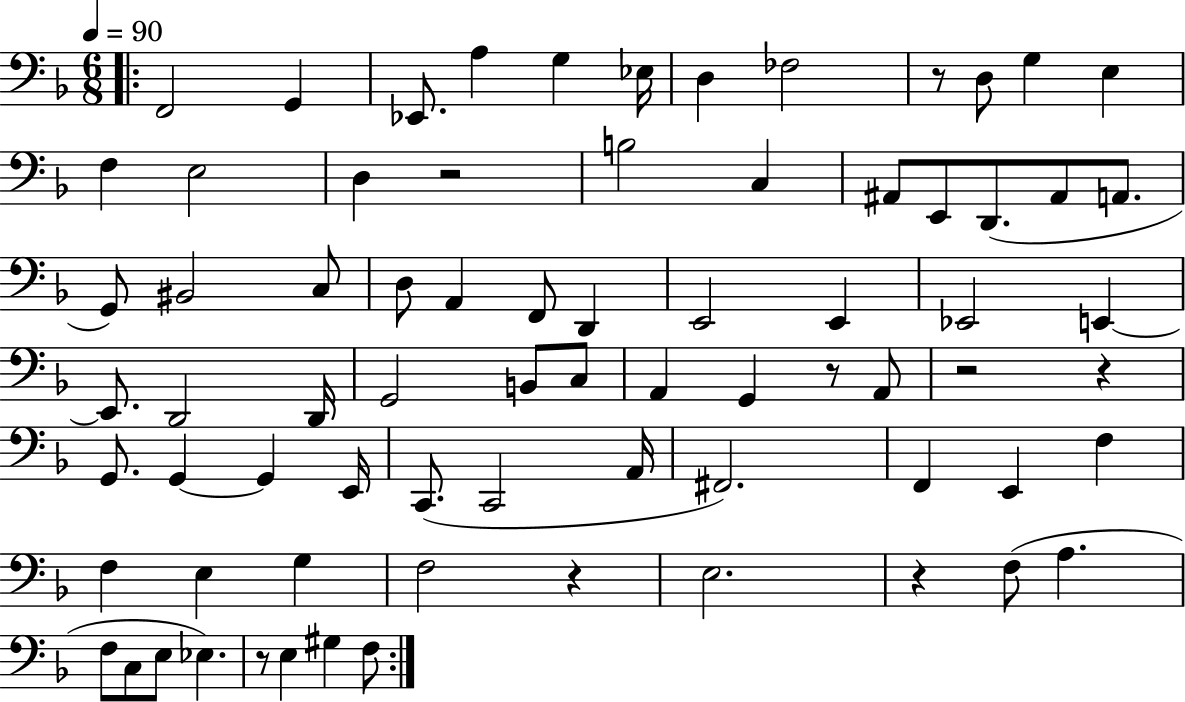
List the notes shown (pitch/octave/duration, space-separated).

F2/h G2/q Eb2/e. A3/q G3/q Eb3/s D3/q Fb3/h R/e D3/e G3/q E3/q F3/q E3/h D3/q R/h B3/h C3/q A#2/e E2/e D2/e. A#2/e A2/e. G2/e B#2/h C3/e D3/e A2/q F2/e D2/q E2/h E2/q Eb2/h E2/q E2/e. D2/h D2/s G2/h B2/e C3/e A2/q G2/q R/e A2/e R/h R/q G2/e. G2/q G2/q E2/s C2/e. C2/h A2/s F#2/h. F2/q E2/q F3/q F3/q E3/q G3/q F3/h R/q E3/h. R/q F3/e A3/q. F3/e C3/e E3/e Eb3/q. R/e E3/q G#3/q F3/e